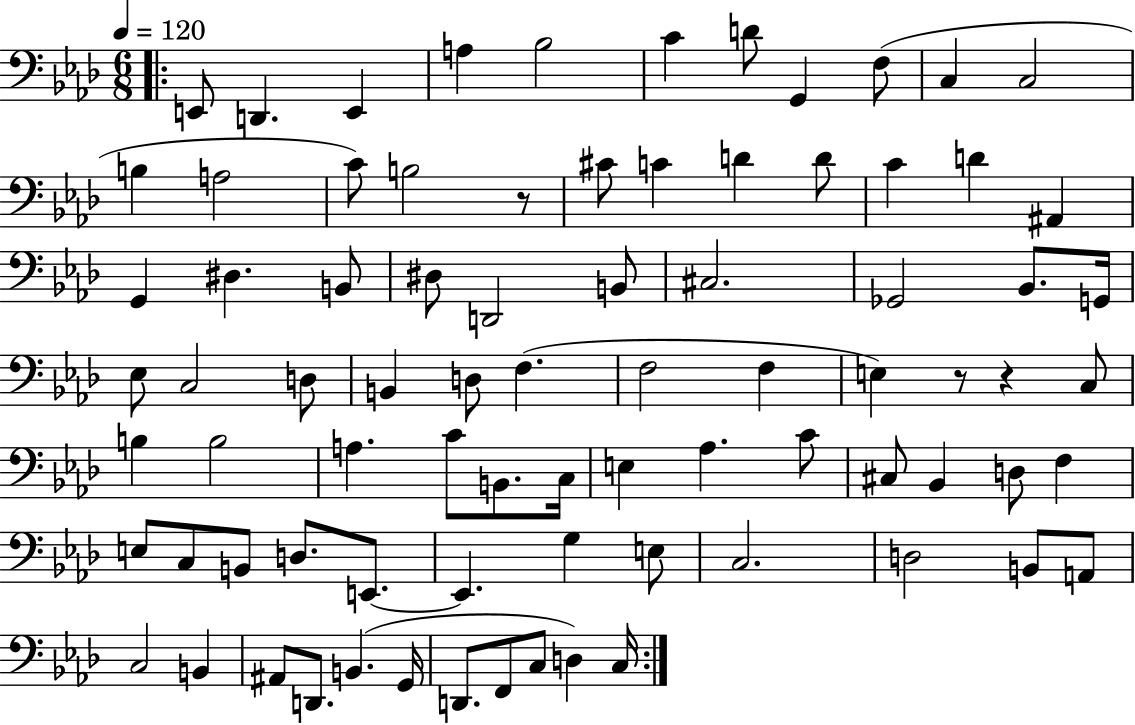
E2/e D2/q. E2/q A3/q Bb3/h C4/q D4/e G2/q F3/e C3/q C3/h B3/q A3/h C4/e B3/h R/e C#4/e C4/q D4/q D4/e C4/q D4/q A#2/q G2/q D#3/q. B2/e D#3/e D2/h B2/e C#3/h. Gb2/h Bb2/e. G2/s Eb3/e C3/h D3/e B2/q D3/e F3/q. F3/h F3/q E3/q R/e R/q C3/e B3/q B3/h A3/q. C4/e B2/e. C3/s E3/q Ab3/q. C4/e C#3/e Bb2/q D3/e F3/q E3/e C3/e B2/e D3/e. E2/e. E2/q. G3/q E3/e C3/h. D3/h B2/e A2/e C3/h B2/q A#2/e D2/e. B2/q. G2/s D2/e. F2/e C3/e D3/q C3/s